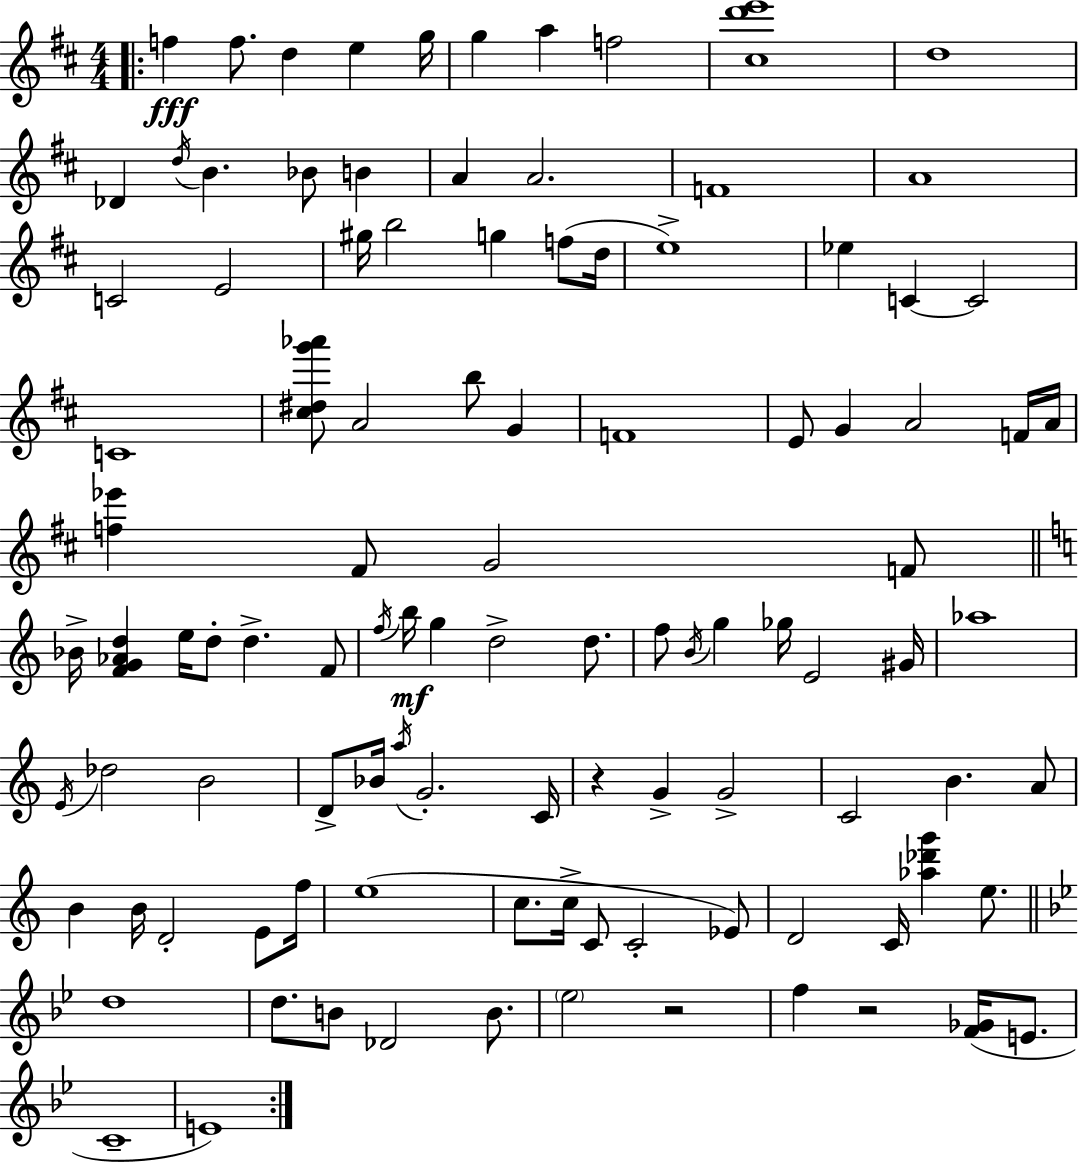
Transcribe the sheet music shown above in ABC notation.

X:1
T:
M:4/4
L:1/8
K:D
|: !fff!=f2 =f3/2 d2 e2 g/2 | g2 a2 =f4 | [cd'e']8 | d8 |
_D2 {/=d/2} B3 _B =B2 | A2 A6 | =F8 | A8 |
=C4 E4 | ^g/2 b4 =g2 (=f d/2 | !accent!e8) | _e2 =C2- =C4 |
=C8 | [c^dg'_a'] =A4 b G2 | =F8 | E G2 A4 =F/2 A/2 |
[=f_e']2 ^F G4 =F ||
K:C
!accent!_B/2 [FG_Ad]2 e/2 .d !accent!d3 F | {/f/2} !mf!b/2 g2 !accent!d4 d3/2 | f {/B/2} g2 _g/2 E4 ^G/2 | _a8 |
{/E/2} _d4 B4 | !accent!D _B/2 {/a/2} .G6 C/2 | z2 !accent!G2 !accent!G4 | C4 B3 A |
B2 B/2 .D4 E f/2 | (e8 | c3/2 !accent!c/2 C .C4 _E) | D4 C/2 [_a_d'g']2 e3/2 ||
K:Bb
d8 | d3/2 =B _D4 =B3/2 | e4 z4 | f2 z4 ([F_G]/2 =E3/2 |
!tenuto!C8 | =E8) :|